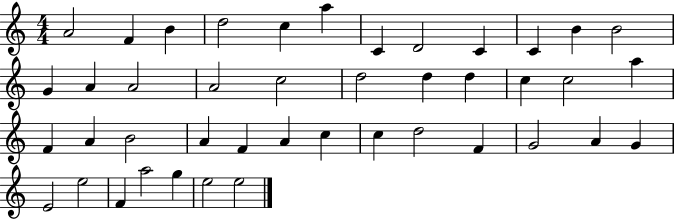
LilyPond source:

{
  \clef treble
  \numericTimeSignature
  \time 4/4
  \key c \major
  a'2 f'4 b'4 | d''2 c''4 a''4 | c'4 d'2 c'4 | c'4 b'4 b'2 | \break g'4 a'4 a'2 | a'2 c''2 | d''2 d''4 d''4 | c''4 c''2 a''4 | \break f'4 a'4 b'2 | a'4 f'4 a'4 c''4 | c''4 d''2 f'4 | g'2 a'4 g'4 | \break e'2 e''2 | f'4 a''2 g''4 | e''2 e''2 | \bar "|."
}